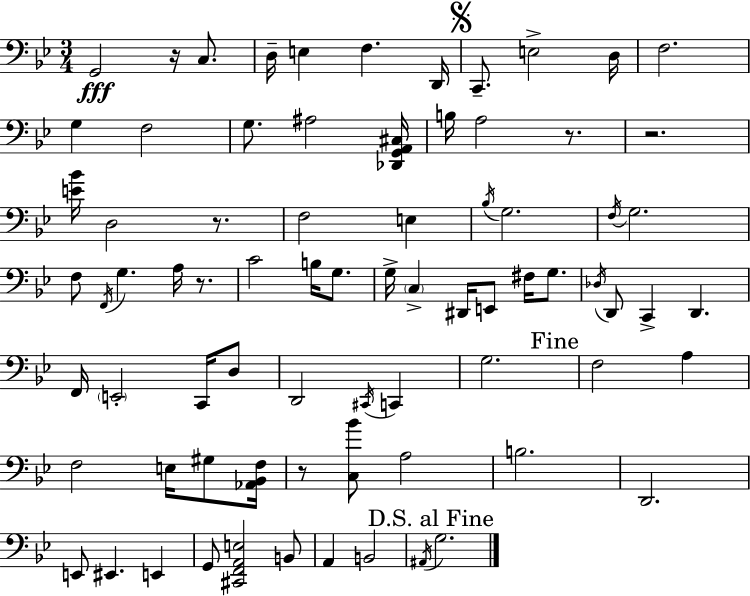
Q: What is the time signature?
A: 3/4